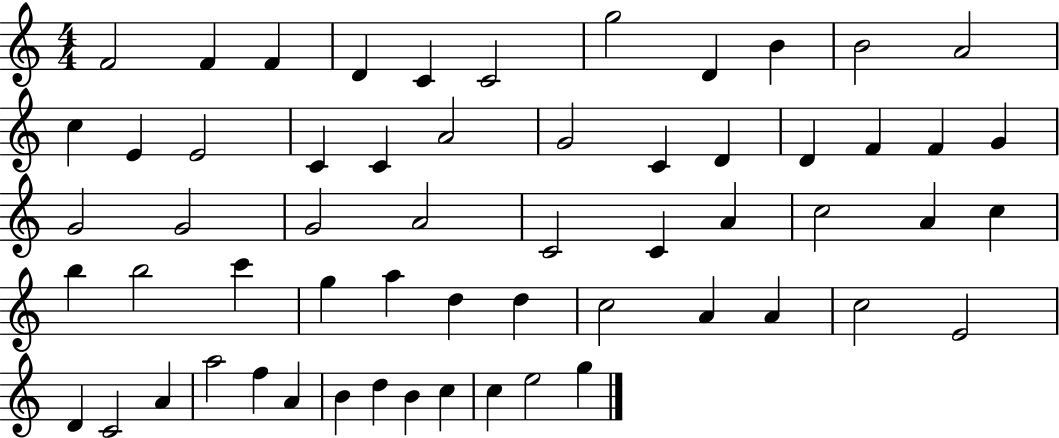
F4/h F4/q F4/q D4/q C4/q C4/h G5/h D4/q B4/q B4/h A4/h C5/q E4/q E4/h C4/q C4/q A4/h G4/h C4/q D4/q D4/q F4/q F4/q G4/q G4/h G4/h G4/h A4/h C4/h C4/q A4/q C5/h A4/q C5/q B5/q B5/h C6/q G5/q A5/q D5/q D5/q C5/h A4/q A4/q C5/h E4/h D4/q C4/h A4/q A5/h F5/q A4/q B4/q D5/q B4/q C5/q C5/q E5/h G5/q